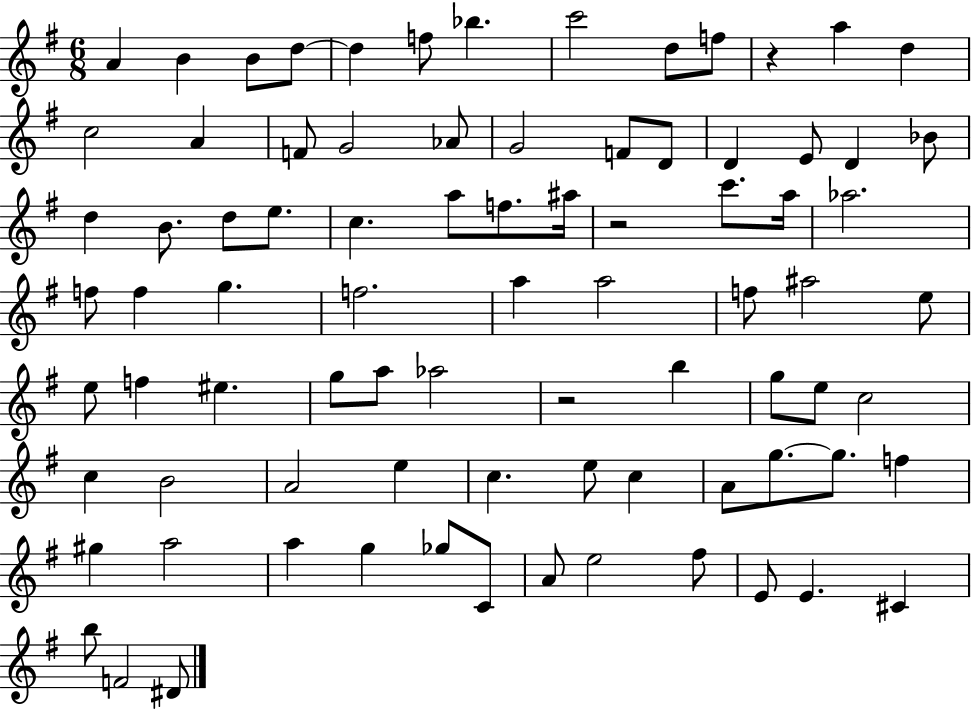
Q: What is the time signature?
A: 6/8